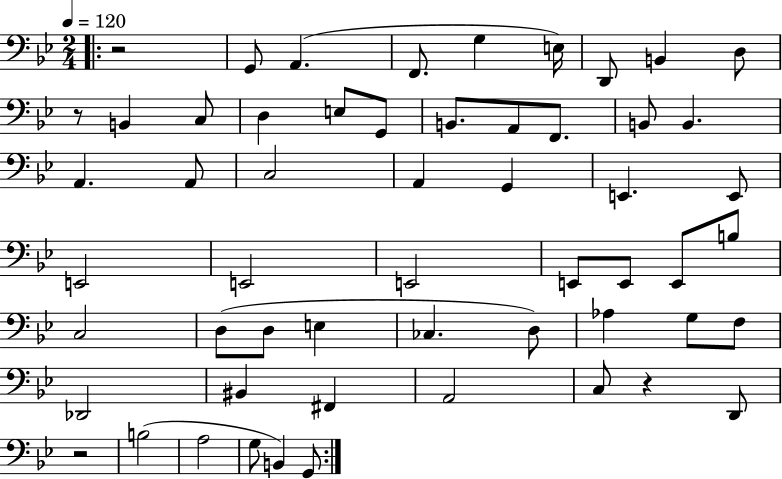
R/h G2/e A2/q. F2/e. G3/q E3/s D2/e B2/q D3/e R/e B2/q C3/e D3/q E3/e G2/e B2/e. A2/e F2/e. B2/e B2/q. A2/q. A2/e C3/h A2/q G2/q E2/q. E2/e E2/h E2/h E2/h E2/e E2/e E2/e B3/e C3/h D3/e D3/e E3/q Cb3/q. D3/e Ab3/q G3/e F3/e Db2/h B#2/q F#2/q A2/h C3/e R/q D2/e R/h B3/h A3/h G3/e B2/q G2/e